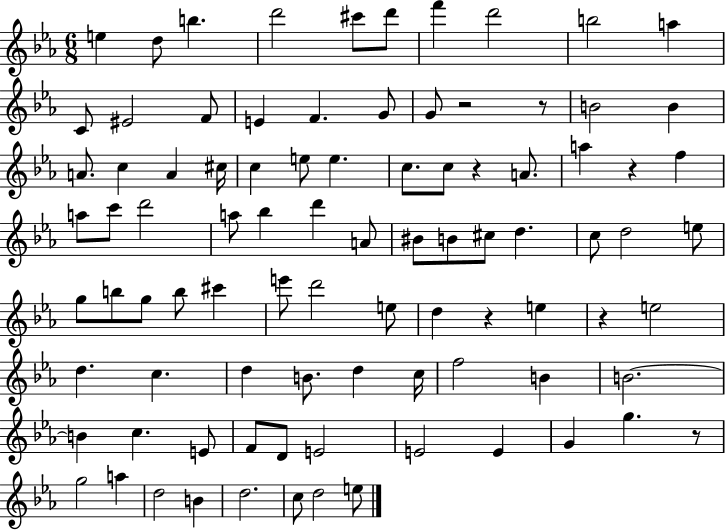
{
  \clef treble
  \numericTimeSignature
  \time 6/8
  \key ees \major
  e''4 d''8 b''4. | d'''2 cis'''8 d'''8 | f'''4 d'''2 | b''2 a''4 | \break c'8 eis'2 f'8 | e'4 f'4. g'8 | g'8 r2 r8 | b'2 b'4 | \break a'8. c''4 a'4 cis''16 | c''4 e''8 e''4. | c''8. c''8 r4 a'8. | a''4 r4 f''4 | \break a''8 c'''8 d'''2 | a''8 bes''4 d'''4 a'8 | bis'8 b'8 cis''8 d''4. | c''8 d''2 e''8 | \break g''8 b''8 g''8 b''8 cis'''4 | e'''8 d'''2 e''8 | d''4 r4 e''4 | r4 e''2 | \break d''4. c''4. | d''4 b'8. d''4 c''16 | f''2 b'4 | b'2.~ | \break b'4 c''4. e'8 | f'8 d'8 e'2 | e'2 e'4 | g'4 g''4. r8 | \break g''2 a''4 | d''2 b'4 | d''2. | c''8 d''2 e''8 | \break \bar "|."
}